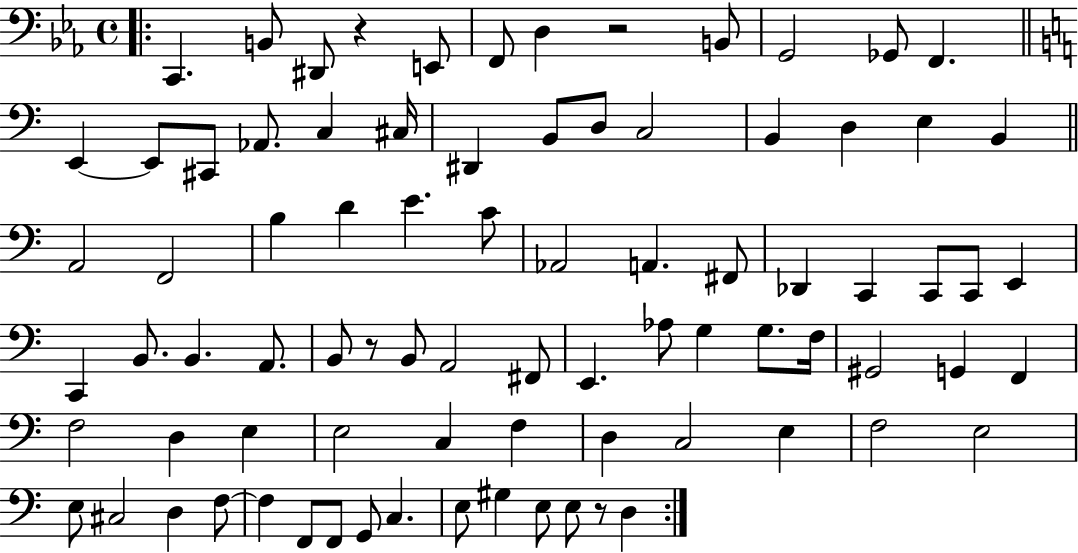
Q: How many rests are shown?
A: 4